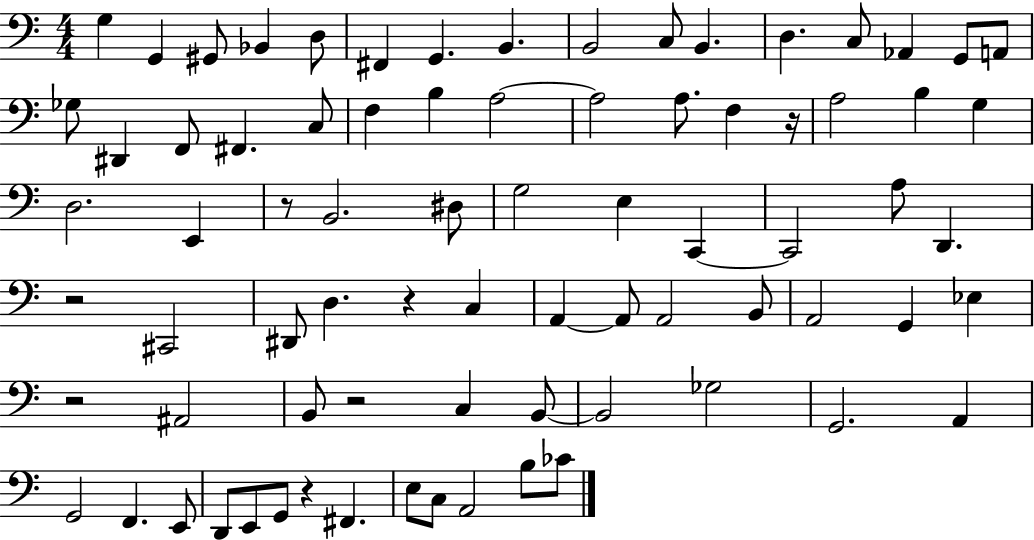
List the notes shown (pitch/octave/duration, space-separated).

G3/q G2/q G#2/e Bb2/q D3/e F#2/q G2/q. B2/q. B2/h C3/e B2/q. D3/q. C3/e Ab2/q G2/e A2/e Gb3/e D#2/q F2/e F#2/q. C3/e F3/q B3/q A3/h A3/h A3/e. F3/q R/s A3/h B3/q G3/q D3/h. E2/q R/e B2/h. D#3/e G3/h E3/q C2/q C2/h A3/e D2/q. R/h C#2/h D#2/e D3/q. R/q C3/q A2/q A2/e A2/h B2/e A2/h G2/q Eb3/q R/h A#2/h B2/e R/h C3/q B2/e B2/h Gb3/h G2/h. A2/q G2/h F2/q. E2/e D2/e E2/e G2/e R/q F#2/q. E3/e C3/e A2/h B3/e Cb4/e